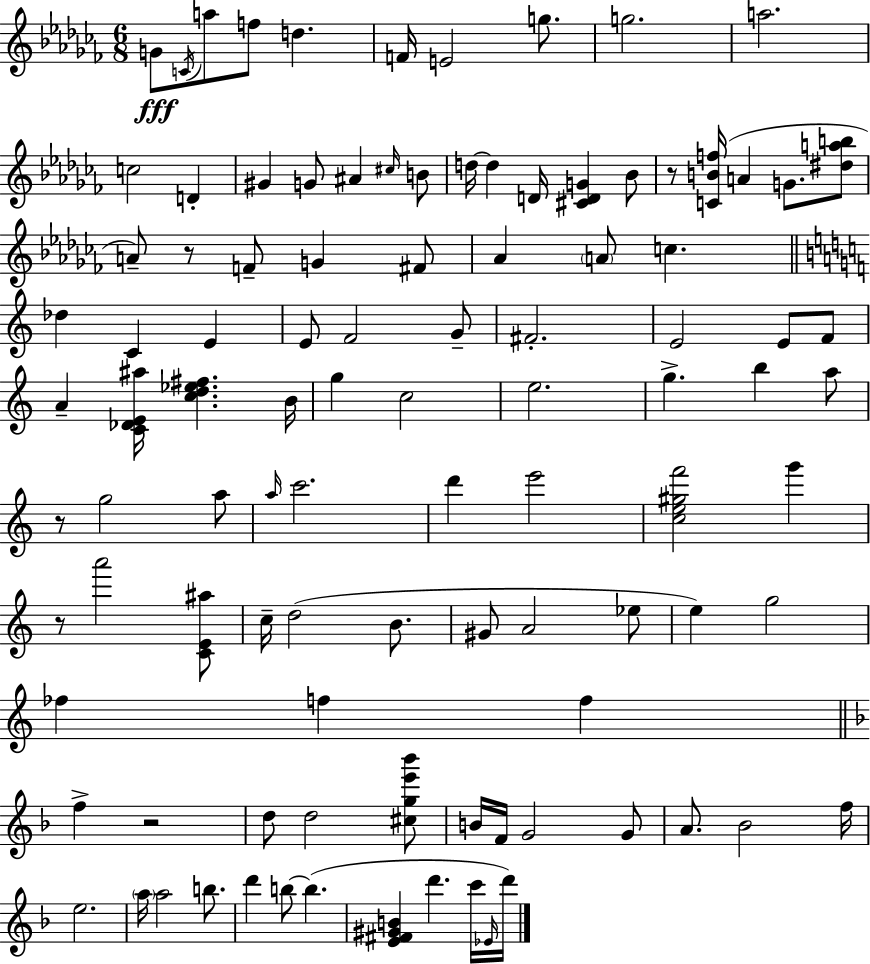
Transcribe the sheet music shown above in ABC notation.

X:1
T:
M:6/8
L:1/8
K:Abm
!fff!=G {/=C/2} =a =f =d3 | =F/2 =E4 =g3/2 | =g6 | =a6 |
=c4 .=D2 | ^G2 =G ^A2 {^c/2} =B | =d/2- =d2 =D/2 [^C=D=G]2 B | z ([=C=B=f]/2 =A2 =G3/2 [^d=a=b] |
!tenuto!=A) z !tenuto!=F =G2 ^F | A2 =A =c3 ||
K:C
_d2 C2 E2 | E F4 !tenuto!G | .^F6 | E4 E F |
!tenuto!A2 [C_DE^a]/2 [c=d_e^f]3 B/2 | g2 c4 | e6 | !accent!g3 b2 a |
z g4 a | {a/2} c'6 | d'2 e'4 | [ce^gf']4 =g'2 |
z a'4 [CE^a] | !tenuto!c/2 (d4 B3/2 | ^G A4 _e | e2) g4 |
_f2 =f2 =f2 ||
K:Dm
!accent!f2 z4 | d d4 [^cge'b'] | =B/2 F/2 G4 G | A3/2 B4 f/2 |
e6 | a/2 a4 =b3/2 | d'2 =b- (=b3 | [E^F^G=B]2 d'3 c'/2 {_E/2} d'/2) |]